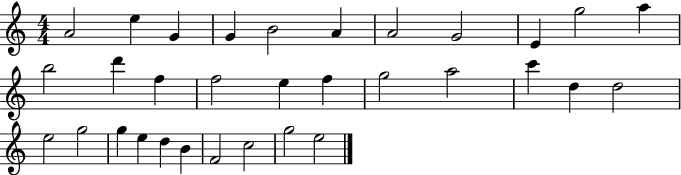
{
  \clef treble
  \numericTimeSignature
  \time 4/4
  \key c \major
  a'2 e''4 g'4 | g'4 b'2 a'4 | a'2 g'2 | e'4 g''2 a''4 | \break b''2 d'''4 f''4 | f''2 e''4 f''4 | g''2 a''2 | c'''4 d''4 d''2 | \break e''2 g''2 | g''4 e''4 d''4 b'4 | f'2 c''2 | g''2 e''2 | \break \bar "|."
}